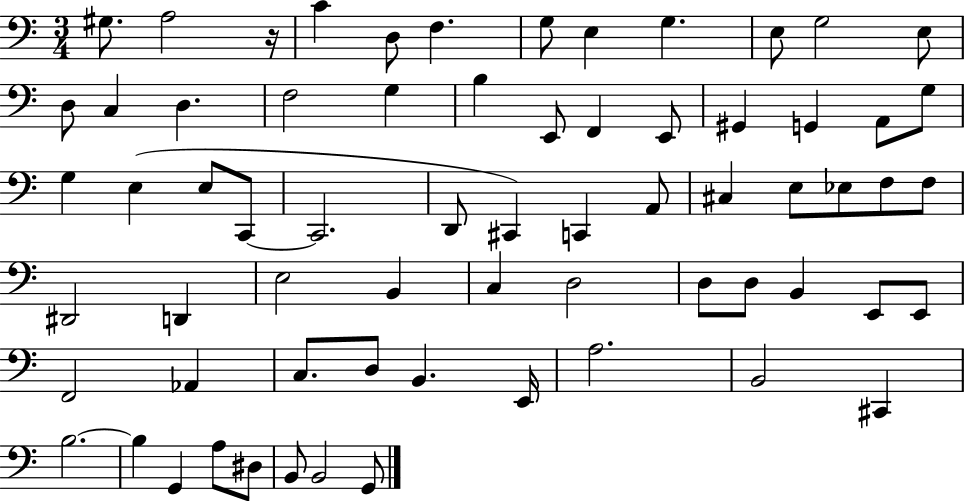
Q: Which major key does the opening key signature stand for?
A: C major